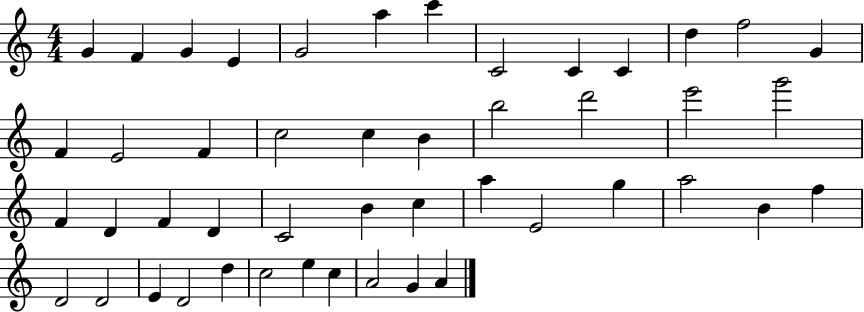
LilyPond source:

{
  \clef treble
  \numericTimeSignature
  \time 4/4
  \key c \major
  g'4 f'4 g'4 e'4 | g'2 a''4 c'''4 | c'2 c'4 c'4 | d''4 f''2 g'4 | \break f'4 e'2 f'4 | c''2 c''4 b'4 | b''2 d'''2 | e'''2 g'''2 | \break f'4 d'4 f'4 d'4 | c'2 b'4 c''4 | a''4 e'2 g''4 | a''2 b'4 f''4 | \break d'2 d'2 | e'4 d'2 d''4 | c''2 e''4 c''4 | a'2 g'4 a'4 | \break \bar "|."
}